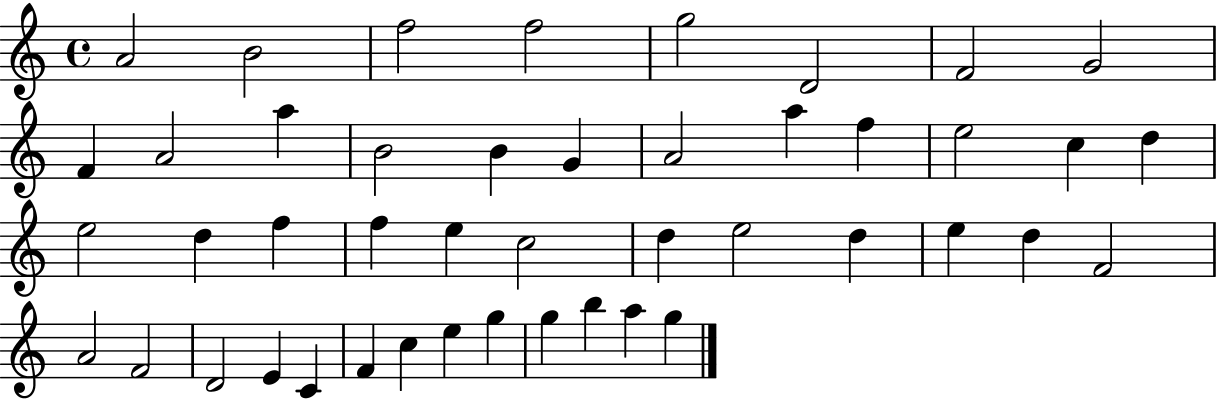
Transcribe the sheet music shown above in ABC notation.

X:1
T:
M:C
L:1/8
K:C
A4 B4 | f4 f4 | g4 D4 | F4 G4 |
F2 A4 a2 | B4 B2 G2 | A4 a2 f2 | e4 c2 d2 |
e4 d2 f2 | f2 e2 c4 | d2 e4 d2 | e2 d2 F4 |
A4 F4 | D4 E2 C2 | F2 c2 e2 g2 | g2 b2 a2 g2 |]